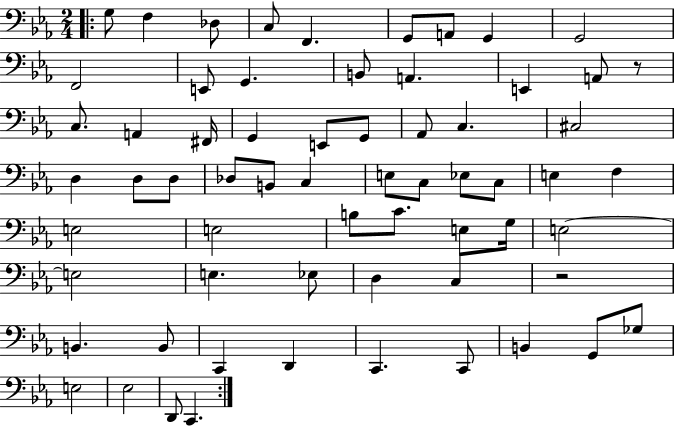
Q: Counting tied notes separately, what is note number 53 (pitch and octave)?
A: D2